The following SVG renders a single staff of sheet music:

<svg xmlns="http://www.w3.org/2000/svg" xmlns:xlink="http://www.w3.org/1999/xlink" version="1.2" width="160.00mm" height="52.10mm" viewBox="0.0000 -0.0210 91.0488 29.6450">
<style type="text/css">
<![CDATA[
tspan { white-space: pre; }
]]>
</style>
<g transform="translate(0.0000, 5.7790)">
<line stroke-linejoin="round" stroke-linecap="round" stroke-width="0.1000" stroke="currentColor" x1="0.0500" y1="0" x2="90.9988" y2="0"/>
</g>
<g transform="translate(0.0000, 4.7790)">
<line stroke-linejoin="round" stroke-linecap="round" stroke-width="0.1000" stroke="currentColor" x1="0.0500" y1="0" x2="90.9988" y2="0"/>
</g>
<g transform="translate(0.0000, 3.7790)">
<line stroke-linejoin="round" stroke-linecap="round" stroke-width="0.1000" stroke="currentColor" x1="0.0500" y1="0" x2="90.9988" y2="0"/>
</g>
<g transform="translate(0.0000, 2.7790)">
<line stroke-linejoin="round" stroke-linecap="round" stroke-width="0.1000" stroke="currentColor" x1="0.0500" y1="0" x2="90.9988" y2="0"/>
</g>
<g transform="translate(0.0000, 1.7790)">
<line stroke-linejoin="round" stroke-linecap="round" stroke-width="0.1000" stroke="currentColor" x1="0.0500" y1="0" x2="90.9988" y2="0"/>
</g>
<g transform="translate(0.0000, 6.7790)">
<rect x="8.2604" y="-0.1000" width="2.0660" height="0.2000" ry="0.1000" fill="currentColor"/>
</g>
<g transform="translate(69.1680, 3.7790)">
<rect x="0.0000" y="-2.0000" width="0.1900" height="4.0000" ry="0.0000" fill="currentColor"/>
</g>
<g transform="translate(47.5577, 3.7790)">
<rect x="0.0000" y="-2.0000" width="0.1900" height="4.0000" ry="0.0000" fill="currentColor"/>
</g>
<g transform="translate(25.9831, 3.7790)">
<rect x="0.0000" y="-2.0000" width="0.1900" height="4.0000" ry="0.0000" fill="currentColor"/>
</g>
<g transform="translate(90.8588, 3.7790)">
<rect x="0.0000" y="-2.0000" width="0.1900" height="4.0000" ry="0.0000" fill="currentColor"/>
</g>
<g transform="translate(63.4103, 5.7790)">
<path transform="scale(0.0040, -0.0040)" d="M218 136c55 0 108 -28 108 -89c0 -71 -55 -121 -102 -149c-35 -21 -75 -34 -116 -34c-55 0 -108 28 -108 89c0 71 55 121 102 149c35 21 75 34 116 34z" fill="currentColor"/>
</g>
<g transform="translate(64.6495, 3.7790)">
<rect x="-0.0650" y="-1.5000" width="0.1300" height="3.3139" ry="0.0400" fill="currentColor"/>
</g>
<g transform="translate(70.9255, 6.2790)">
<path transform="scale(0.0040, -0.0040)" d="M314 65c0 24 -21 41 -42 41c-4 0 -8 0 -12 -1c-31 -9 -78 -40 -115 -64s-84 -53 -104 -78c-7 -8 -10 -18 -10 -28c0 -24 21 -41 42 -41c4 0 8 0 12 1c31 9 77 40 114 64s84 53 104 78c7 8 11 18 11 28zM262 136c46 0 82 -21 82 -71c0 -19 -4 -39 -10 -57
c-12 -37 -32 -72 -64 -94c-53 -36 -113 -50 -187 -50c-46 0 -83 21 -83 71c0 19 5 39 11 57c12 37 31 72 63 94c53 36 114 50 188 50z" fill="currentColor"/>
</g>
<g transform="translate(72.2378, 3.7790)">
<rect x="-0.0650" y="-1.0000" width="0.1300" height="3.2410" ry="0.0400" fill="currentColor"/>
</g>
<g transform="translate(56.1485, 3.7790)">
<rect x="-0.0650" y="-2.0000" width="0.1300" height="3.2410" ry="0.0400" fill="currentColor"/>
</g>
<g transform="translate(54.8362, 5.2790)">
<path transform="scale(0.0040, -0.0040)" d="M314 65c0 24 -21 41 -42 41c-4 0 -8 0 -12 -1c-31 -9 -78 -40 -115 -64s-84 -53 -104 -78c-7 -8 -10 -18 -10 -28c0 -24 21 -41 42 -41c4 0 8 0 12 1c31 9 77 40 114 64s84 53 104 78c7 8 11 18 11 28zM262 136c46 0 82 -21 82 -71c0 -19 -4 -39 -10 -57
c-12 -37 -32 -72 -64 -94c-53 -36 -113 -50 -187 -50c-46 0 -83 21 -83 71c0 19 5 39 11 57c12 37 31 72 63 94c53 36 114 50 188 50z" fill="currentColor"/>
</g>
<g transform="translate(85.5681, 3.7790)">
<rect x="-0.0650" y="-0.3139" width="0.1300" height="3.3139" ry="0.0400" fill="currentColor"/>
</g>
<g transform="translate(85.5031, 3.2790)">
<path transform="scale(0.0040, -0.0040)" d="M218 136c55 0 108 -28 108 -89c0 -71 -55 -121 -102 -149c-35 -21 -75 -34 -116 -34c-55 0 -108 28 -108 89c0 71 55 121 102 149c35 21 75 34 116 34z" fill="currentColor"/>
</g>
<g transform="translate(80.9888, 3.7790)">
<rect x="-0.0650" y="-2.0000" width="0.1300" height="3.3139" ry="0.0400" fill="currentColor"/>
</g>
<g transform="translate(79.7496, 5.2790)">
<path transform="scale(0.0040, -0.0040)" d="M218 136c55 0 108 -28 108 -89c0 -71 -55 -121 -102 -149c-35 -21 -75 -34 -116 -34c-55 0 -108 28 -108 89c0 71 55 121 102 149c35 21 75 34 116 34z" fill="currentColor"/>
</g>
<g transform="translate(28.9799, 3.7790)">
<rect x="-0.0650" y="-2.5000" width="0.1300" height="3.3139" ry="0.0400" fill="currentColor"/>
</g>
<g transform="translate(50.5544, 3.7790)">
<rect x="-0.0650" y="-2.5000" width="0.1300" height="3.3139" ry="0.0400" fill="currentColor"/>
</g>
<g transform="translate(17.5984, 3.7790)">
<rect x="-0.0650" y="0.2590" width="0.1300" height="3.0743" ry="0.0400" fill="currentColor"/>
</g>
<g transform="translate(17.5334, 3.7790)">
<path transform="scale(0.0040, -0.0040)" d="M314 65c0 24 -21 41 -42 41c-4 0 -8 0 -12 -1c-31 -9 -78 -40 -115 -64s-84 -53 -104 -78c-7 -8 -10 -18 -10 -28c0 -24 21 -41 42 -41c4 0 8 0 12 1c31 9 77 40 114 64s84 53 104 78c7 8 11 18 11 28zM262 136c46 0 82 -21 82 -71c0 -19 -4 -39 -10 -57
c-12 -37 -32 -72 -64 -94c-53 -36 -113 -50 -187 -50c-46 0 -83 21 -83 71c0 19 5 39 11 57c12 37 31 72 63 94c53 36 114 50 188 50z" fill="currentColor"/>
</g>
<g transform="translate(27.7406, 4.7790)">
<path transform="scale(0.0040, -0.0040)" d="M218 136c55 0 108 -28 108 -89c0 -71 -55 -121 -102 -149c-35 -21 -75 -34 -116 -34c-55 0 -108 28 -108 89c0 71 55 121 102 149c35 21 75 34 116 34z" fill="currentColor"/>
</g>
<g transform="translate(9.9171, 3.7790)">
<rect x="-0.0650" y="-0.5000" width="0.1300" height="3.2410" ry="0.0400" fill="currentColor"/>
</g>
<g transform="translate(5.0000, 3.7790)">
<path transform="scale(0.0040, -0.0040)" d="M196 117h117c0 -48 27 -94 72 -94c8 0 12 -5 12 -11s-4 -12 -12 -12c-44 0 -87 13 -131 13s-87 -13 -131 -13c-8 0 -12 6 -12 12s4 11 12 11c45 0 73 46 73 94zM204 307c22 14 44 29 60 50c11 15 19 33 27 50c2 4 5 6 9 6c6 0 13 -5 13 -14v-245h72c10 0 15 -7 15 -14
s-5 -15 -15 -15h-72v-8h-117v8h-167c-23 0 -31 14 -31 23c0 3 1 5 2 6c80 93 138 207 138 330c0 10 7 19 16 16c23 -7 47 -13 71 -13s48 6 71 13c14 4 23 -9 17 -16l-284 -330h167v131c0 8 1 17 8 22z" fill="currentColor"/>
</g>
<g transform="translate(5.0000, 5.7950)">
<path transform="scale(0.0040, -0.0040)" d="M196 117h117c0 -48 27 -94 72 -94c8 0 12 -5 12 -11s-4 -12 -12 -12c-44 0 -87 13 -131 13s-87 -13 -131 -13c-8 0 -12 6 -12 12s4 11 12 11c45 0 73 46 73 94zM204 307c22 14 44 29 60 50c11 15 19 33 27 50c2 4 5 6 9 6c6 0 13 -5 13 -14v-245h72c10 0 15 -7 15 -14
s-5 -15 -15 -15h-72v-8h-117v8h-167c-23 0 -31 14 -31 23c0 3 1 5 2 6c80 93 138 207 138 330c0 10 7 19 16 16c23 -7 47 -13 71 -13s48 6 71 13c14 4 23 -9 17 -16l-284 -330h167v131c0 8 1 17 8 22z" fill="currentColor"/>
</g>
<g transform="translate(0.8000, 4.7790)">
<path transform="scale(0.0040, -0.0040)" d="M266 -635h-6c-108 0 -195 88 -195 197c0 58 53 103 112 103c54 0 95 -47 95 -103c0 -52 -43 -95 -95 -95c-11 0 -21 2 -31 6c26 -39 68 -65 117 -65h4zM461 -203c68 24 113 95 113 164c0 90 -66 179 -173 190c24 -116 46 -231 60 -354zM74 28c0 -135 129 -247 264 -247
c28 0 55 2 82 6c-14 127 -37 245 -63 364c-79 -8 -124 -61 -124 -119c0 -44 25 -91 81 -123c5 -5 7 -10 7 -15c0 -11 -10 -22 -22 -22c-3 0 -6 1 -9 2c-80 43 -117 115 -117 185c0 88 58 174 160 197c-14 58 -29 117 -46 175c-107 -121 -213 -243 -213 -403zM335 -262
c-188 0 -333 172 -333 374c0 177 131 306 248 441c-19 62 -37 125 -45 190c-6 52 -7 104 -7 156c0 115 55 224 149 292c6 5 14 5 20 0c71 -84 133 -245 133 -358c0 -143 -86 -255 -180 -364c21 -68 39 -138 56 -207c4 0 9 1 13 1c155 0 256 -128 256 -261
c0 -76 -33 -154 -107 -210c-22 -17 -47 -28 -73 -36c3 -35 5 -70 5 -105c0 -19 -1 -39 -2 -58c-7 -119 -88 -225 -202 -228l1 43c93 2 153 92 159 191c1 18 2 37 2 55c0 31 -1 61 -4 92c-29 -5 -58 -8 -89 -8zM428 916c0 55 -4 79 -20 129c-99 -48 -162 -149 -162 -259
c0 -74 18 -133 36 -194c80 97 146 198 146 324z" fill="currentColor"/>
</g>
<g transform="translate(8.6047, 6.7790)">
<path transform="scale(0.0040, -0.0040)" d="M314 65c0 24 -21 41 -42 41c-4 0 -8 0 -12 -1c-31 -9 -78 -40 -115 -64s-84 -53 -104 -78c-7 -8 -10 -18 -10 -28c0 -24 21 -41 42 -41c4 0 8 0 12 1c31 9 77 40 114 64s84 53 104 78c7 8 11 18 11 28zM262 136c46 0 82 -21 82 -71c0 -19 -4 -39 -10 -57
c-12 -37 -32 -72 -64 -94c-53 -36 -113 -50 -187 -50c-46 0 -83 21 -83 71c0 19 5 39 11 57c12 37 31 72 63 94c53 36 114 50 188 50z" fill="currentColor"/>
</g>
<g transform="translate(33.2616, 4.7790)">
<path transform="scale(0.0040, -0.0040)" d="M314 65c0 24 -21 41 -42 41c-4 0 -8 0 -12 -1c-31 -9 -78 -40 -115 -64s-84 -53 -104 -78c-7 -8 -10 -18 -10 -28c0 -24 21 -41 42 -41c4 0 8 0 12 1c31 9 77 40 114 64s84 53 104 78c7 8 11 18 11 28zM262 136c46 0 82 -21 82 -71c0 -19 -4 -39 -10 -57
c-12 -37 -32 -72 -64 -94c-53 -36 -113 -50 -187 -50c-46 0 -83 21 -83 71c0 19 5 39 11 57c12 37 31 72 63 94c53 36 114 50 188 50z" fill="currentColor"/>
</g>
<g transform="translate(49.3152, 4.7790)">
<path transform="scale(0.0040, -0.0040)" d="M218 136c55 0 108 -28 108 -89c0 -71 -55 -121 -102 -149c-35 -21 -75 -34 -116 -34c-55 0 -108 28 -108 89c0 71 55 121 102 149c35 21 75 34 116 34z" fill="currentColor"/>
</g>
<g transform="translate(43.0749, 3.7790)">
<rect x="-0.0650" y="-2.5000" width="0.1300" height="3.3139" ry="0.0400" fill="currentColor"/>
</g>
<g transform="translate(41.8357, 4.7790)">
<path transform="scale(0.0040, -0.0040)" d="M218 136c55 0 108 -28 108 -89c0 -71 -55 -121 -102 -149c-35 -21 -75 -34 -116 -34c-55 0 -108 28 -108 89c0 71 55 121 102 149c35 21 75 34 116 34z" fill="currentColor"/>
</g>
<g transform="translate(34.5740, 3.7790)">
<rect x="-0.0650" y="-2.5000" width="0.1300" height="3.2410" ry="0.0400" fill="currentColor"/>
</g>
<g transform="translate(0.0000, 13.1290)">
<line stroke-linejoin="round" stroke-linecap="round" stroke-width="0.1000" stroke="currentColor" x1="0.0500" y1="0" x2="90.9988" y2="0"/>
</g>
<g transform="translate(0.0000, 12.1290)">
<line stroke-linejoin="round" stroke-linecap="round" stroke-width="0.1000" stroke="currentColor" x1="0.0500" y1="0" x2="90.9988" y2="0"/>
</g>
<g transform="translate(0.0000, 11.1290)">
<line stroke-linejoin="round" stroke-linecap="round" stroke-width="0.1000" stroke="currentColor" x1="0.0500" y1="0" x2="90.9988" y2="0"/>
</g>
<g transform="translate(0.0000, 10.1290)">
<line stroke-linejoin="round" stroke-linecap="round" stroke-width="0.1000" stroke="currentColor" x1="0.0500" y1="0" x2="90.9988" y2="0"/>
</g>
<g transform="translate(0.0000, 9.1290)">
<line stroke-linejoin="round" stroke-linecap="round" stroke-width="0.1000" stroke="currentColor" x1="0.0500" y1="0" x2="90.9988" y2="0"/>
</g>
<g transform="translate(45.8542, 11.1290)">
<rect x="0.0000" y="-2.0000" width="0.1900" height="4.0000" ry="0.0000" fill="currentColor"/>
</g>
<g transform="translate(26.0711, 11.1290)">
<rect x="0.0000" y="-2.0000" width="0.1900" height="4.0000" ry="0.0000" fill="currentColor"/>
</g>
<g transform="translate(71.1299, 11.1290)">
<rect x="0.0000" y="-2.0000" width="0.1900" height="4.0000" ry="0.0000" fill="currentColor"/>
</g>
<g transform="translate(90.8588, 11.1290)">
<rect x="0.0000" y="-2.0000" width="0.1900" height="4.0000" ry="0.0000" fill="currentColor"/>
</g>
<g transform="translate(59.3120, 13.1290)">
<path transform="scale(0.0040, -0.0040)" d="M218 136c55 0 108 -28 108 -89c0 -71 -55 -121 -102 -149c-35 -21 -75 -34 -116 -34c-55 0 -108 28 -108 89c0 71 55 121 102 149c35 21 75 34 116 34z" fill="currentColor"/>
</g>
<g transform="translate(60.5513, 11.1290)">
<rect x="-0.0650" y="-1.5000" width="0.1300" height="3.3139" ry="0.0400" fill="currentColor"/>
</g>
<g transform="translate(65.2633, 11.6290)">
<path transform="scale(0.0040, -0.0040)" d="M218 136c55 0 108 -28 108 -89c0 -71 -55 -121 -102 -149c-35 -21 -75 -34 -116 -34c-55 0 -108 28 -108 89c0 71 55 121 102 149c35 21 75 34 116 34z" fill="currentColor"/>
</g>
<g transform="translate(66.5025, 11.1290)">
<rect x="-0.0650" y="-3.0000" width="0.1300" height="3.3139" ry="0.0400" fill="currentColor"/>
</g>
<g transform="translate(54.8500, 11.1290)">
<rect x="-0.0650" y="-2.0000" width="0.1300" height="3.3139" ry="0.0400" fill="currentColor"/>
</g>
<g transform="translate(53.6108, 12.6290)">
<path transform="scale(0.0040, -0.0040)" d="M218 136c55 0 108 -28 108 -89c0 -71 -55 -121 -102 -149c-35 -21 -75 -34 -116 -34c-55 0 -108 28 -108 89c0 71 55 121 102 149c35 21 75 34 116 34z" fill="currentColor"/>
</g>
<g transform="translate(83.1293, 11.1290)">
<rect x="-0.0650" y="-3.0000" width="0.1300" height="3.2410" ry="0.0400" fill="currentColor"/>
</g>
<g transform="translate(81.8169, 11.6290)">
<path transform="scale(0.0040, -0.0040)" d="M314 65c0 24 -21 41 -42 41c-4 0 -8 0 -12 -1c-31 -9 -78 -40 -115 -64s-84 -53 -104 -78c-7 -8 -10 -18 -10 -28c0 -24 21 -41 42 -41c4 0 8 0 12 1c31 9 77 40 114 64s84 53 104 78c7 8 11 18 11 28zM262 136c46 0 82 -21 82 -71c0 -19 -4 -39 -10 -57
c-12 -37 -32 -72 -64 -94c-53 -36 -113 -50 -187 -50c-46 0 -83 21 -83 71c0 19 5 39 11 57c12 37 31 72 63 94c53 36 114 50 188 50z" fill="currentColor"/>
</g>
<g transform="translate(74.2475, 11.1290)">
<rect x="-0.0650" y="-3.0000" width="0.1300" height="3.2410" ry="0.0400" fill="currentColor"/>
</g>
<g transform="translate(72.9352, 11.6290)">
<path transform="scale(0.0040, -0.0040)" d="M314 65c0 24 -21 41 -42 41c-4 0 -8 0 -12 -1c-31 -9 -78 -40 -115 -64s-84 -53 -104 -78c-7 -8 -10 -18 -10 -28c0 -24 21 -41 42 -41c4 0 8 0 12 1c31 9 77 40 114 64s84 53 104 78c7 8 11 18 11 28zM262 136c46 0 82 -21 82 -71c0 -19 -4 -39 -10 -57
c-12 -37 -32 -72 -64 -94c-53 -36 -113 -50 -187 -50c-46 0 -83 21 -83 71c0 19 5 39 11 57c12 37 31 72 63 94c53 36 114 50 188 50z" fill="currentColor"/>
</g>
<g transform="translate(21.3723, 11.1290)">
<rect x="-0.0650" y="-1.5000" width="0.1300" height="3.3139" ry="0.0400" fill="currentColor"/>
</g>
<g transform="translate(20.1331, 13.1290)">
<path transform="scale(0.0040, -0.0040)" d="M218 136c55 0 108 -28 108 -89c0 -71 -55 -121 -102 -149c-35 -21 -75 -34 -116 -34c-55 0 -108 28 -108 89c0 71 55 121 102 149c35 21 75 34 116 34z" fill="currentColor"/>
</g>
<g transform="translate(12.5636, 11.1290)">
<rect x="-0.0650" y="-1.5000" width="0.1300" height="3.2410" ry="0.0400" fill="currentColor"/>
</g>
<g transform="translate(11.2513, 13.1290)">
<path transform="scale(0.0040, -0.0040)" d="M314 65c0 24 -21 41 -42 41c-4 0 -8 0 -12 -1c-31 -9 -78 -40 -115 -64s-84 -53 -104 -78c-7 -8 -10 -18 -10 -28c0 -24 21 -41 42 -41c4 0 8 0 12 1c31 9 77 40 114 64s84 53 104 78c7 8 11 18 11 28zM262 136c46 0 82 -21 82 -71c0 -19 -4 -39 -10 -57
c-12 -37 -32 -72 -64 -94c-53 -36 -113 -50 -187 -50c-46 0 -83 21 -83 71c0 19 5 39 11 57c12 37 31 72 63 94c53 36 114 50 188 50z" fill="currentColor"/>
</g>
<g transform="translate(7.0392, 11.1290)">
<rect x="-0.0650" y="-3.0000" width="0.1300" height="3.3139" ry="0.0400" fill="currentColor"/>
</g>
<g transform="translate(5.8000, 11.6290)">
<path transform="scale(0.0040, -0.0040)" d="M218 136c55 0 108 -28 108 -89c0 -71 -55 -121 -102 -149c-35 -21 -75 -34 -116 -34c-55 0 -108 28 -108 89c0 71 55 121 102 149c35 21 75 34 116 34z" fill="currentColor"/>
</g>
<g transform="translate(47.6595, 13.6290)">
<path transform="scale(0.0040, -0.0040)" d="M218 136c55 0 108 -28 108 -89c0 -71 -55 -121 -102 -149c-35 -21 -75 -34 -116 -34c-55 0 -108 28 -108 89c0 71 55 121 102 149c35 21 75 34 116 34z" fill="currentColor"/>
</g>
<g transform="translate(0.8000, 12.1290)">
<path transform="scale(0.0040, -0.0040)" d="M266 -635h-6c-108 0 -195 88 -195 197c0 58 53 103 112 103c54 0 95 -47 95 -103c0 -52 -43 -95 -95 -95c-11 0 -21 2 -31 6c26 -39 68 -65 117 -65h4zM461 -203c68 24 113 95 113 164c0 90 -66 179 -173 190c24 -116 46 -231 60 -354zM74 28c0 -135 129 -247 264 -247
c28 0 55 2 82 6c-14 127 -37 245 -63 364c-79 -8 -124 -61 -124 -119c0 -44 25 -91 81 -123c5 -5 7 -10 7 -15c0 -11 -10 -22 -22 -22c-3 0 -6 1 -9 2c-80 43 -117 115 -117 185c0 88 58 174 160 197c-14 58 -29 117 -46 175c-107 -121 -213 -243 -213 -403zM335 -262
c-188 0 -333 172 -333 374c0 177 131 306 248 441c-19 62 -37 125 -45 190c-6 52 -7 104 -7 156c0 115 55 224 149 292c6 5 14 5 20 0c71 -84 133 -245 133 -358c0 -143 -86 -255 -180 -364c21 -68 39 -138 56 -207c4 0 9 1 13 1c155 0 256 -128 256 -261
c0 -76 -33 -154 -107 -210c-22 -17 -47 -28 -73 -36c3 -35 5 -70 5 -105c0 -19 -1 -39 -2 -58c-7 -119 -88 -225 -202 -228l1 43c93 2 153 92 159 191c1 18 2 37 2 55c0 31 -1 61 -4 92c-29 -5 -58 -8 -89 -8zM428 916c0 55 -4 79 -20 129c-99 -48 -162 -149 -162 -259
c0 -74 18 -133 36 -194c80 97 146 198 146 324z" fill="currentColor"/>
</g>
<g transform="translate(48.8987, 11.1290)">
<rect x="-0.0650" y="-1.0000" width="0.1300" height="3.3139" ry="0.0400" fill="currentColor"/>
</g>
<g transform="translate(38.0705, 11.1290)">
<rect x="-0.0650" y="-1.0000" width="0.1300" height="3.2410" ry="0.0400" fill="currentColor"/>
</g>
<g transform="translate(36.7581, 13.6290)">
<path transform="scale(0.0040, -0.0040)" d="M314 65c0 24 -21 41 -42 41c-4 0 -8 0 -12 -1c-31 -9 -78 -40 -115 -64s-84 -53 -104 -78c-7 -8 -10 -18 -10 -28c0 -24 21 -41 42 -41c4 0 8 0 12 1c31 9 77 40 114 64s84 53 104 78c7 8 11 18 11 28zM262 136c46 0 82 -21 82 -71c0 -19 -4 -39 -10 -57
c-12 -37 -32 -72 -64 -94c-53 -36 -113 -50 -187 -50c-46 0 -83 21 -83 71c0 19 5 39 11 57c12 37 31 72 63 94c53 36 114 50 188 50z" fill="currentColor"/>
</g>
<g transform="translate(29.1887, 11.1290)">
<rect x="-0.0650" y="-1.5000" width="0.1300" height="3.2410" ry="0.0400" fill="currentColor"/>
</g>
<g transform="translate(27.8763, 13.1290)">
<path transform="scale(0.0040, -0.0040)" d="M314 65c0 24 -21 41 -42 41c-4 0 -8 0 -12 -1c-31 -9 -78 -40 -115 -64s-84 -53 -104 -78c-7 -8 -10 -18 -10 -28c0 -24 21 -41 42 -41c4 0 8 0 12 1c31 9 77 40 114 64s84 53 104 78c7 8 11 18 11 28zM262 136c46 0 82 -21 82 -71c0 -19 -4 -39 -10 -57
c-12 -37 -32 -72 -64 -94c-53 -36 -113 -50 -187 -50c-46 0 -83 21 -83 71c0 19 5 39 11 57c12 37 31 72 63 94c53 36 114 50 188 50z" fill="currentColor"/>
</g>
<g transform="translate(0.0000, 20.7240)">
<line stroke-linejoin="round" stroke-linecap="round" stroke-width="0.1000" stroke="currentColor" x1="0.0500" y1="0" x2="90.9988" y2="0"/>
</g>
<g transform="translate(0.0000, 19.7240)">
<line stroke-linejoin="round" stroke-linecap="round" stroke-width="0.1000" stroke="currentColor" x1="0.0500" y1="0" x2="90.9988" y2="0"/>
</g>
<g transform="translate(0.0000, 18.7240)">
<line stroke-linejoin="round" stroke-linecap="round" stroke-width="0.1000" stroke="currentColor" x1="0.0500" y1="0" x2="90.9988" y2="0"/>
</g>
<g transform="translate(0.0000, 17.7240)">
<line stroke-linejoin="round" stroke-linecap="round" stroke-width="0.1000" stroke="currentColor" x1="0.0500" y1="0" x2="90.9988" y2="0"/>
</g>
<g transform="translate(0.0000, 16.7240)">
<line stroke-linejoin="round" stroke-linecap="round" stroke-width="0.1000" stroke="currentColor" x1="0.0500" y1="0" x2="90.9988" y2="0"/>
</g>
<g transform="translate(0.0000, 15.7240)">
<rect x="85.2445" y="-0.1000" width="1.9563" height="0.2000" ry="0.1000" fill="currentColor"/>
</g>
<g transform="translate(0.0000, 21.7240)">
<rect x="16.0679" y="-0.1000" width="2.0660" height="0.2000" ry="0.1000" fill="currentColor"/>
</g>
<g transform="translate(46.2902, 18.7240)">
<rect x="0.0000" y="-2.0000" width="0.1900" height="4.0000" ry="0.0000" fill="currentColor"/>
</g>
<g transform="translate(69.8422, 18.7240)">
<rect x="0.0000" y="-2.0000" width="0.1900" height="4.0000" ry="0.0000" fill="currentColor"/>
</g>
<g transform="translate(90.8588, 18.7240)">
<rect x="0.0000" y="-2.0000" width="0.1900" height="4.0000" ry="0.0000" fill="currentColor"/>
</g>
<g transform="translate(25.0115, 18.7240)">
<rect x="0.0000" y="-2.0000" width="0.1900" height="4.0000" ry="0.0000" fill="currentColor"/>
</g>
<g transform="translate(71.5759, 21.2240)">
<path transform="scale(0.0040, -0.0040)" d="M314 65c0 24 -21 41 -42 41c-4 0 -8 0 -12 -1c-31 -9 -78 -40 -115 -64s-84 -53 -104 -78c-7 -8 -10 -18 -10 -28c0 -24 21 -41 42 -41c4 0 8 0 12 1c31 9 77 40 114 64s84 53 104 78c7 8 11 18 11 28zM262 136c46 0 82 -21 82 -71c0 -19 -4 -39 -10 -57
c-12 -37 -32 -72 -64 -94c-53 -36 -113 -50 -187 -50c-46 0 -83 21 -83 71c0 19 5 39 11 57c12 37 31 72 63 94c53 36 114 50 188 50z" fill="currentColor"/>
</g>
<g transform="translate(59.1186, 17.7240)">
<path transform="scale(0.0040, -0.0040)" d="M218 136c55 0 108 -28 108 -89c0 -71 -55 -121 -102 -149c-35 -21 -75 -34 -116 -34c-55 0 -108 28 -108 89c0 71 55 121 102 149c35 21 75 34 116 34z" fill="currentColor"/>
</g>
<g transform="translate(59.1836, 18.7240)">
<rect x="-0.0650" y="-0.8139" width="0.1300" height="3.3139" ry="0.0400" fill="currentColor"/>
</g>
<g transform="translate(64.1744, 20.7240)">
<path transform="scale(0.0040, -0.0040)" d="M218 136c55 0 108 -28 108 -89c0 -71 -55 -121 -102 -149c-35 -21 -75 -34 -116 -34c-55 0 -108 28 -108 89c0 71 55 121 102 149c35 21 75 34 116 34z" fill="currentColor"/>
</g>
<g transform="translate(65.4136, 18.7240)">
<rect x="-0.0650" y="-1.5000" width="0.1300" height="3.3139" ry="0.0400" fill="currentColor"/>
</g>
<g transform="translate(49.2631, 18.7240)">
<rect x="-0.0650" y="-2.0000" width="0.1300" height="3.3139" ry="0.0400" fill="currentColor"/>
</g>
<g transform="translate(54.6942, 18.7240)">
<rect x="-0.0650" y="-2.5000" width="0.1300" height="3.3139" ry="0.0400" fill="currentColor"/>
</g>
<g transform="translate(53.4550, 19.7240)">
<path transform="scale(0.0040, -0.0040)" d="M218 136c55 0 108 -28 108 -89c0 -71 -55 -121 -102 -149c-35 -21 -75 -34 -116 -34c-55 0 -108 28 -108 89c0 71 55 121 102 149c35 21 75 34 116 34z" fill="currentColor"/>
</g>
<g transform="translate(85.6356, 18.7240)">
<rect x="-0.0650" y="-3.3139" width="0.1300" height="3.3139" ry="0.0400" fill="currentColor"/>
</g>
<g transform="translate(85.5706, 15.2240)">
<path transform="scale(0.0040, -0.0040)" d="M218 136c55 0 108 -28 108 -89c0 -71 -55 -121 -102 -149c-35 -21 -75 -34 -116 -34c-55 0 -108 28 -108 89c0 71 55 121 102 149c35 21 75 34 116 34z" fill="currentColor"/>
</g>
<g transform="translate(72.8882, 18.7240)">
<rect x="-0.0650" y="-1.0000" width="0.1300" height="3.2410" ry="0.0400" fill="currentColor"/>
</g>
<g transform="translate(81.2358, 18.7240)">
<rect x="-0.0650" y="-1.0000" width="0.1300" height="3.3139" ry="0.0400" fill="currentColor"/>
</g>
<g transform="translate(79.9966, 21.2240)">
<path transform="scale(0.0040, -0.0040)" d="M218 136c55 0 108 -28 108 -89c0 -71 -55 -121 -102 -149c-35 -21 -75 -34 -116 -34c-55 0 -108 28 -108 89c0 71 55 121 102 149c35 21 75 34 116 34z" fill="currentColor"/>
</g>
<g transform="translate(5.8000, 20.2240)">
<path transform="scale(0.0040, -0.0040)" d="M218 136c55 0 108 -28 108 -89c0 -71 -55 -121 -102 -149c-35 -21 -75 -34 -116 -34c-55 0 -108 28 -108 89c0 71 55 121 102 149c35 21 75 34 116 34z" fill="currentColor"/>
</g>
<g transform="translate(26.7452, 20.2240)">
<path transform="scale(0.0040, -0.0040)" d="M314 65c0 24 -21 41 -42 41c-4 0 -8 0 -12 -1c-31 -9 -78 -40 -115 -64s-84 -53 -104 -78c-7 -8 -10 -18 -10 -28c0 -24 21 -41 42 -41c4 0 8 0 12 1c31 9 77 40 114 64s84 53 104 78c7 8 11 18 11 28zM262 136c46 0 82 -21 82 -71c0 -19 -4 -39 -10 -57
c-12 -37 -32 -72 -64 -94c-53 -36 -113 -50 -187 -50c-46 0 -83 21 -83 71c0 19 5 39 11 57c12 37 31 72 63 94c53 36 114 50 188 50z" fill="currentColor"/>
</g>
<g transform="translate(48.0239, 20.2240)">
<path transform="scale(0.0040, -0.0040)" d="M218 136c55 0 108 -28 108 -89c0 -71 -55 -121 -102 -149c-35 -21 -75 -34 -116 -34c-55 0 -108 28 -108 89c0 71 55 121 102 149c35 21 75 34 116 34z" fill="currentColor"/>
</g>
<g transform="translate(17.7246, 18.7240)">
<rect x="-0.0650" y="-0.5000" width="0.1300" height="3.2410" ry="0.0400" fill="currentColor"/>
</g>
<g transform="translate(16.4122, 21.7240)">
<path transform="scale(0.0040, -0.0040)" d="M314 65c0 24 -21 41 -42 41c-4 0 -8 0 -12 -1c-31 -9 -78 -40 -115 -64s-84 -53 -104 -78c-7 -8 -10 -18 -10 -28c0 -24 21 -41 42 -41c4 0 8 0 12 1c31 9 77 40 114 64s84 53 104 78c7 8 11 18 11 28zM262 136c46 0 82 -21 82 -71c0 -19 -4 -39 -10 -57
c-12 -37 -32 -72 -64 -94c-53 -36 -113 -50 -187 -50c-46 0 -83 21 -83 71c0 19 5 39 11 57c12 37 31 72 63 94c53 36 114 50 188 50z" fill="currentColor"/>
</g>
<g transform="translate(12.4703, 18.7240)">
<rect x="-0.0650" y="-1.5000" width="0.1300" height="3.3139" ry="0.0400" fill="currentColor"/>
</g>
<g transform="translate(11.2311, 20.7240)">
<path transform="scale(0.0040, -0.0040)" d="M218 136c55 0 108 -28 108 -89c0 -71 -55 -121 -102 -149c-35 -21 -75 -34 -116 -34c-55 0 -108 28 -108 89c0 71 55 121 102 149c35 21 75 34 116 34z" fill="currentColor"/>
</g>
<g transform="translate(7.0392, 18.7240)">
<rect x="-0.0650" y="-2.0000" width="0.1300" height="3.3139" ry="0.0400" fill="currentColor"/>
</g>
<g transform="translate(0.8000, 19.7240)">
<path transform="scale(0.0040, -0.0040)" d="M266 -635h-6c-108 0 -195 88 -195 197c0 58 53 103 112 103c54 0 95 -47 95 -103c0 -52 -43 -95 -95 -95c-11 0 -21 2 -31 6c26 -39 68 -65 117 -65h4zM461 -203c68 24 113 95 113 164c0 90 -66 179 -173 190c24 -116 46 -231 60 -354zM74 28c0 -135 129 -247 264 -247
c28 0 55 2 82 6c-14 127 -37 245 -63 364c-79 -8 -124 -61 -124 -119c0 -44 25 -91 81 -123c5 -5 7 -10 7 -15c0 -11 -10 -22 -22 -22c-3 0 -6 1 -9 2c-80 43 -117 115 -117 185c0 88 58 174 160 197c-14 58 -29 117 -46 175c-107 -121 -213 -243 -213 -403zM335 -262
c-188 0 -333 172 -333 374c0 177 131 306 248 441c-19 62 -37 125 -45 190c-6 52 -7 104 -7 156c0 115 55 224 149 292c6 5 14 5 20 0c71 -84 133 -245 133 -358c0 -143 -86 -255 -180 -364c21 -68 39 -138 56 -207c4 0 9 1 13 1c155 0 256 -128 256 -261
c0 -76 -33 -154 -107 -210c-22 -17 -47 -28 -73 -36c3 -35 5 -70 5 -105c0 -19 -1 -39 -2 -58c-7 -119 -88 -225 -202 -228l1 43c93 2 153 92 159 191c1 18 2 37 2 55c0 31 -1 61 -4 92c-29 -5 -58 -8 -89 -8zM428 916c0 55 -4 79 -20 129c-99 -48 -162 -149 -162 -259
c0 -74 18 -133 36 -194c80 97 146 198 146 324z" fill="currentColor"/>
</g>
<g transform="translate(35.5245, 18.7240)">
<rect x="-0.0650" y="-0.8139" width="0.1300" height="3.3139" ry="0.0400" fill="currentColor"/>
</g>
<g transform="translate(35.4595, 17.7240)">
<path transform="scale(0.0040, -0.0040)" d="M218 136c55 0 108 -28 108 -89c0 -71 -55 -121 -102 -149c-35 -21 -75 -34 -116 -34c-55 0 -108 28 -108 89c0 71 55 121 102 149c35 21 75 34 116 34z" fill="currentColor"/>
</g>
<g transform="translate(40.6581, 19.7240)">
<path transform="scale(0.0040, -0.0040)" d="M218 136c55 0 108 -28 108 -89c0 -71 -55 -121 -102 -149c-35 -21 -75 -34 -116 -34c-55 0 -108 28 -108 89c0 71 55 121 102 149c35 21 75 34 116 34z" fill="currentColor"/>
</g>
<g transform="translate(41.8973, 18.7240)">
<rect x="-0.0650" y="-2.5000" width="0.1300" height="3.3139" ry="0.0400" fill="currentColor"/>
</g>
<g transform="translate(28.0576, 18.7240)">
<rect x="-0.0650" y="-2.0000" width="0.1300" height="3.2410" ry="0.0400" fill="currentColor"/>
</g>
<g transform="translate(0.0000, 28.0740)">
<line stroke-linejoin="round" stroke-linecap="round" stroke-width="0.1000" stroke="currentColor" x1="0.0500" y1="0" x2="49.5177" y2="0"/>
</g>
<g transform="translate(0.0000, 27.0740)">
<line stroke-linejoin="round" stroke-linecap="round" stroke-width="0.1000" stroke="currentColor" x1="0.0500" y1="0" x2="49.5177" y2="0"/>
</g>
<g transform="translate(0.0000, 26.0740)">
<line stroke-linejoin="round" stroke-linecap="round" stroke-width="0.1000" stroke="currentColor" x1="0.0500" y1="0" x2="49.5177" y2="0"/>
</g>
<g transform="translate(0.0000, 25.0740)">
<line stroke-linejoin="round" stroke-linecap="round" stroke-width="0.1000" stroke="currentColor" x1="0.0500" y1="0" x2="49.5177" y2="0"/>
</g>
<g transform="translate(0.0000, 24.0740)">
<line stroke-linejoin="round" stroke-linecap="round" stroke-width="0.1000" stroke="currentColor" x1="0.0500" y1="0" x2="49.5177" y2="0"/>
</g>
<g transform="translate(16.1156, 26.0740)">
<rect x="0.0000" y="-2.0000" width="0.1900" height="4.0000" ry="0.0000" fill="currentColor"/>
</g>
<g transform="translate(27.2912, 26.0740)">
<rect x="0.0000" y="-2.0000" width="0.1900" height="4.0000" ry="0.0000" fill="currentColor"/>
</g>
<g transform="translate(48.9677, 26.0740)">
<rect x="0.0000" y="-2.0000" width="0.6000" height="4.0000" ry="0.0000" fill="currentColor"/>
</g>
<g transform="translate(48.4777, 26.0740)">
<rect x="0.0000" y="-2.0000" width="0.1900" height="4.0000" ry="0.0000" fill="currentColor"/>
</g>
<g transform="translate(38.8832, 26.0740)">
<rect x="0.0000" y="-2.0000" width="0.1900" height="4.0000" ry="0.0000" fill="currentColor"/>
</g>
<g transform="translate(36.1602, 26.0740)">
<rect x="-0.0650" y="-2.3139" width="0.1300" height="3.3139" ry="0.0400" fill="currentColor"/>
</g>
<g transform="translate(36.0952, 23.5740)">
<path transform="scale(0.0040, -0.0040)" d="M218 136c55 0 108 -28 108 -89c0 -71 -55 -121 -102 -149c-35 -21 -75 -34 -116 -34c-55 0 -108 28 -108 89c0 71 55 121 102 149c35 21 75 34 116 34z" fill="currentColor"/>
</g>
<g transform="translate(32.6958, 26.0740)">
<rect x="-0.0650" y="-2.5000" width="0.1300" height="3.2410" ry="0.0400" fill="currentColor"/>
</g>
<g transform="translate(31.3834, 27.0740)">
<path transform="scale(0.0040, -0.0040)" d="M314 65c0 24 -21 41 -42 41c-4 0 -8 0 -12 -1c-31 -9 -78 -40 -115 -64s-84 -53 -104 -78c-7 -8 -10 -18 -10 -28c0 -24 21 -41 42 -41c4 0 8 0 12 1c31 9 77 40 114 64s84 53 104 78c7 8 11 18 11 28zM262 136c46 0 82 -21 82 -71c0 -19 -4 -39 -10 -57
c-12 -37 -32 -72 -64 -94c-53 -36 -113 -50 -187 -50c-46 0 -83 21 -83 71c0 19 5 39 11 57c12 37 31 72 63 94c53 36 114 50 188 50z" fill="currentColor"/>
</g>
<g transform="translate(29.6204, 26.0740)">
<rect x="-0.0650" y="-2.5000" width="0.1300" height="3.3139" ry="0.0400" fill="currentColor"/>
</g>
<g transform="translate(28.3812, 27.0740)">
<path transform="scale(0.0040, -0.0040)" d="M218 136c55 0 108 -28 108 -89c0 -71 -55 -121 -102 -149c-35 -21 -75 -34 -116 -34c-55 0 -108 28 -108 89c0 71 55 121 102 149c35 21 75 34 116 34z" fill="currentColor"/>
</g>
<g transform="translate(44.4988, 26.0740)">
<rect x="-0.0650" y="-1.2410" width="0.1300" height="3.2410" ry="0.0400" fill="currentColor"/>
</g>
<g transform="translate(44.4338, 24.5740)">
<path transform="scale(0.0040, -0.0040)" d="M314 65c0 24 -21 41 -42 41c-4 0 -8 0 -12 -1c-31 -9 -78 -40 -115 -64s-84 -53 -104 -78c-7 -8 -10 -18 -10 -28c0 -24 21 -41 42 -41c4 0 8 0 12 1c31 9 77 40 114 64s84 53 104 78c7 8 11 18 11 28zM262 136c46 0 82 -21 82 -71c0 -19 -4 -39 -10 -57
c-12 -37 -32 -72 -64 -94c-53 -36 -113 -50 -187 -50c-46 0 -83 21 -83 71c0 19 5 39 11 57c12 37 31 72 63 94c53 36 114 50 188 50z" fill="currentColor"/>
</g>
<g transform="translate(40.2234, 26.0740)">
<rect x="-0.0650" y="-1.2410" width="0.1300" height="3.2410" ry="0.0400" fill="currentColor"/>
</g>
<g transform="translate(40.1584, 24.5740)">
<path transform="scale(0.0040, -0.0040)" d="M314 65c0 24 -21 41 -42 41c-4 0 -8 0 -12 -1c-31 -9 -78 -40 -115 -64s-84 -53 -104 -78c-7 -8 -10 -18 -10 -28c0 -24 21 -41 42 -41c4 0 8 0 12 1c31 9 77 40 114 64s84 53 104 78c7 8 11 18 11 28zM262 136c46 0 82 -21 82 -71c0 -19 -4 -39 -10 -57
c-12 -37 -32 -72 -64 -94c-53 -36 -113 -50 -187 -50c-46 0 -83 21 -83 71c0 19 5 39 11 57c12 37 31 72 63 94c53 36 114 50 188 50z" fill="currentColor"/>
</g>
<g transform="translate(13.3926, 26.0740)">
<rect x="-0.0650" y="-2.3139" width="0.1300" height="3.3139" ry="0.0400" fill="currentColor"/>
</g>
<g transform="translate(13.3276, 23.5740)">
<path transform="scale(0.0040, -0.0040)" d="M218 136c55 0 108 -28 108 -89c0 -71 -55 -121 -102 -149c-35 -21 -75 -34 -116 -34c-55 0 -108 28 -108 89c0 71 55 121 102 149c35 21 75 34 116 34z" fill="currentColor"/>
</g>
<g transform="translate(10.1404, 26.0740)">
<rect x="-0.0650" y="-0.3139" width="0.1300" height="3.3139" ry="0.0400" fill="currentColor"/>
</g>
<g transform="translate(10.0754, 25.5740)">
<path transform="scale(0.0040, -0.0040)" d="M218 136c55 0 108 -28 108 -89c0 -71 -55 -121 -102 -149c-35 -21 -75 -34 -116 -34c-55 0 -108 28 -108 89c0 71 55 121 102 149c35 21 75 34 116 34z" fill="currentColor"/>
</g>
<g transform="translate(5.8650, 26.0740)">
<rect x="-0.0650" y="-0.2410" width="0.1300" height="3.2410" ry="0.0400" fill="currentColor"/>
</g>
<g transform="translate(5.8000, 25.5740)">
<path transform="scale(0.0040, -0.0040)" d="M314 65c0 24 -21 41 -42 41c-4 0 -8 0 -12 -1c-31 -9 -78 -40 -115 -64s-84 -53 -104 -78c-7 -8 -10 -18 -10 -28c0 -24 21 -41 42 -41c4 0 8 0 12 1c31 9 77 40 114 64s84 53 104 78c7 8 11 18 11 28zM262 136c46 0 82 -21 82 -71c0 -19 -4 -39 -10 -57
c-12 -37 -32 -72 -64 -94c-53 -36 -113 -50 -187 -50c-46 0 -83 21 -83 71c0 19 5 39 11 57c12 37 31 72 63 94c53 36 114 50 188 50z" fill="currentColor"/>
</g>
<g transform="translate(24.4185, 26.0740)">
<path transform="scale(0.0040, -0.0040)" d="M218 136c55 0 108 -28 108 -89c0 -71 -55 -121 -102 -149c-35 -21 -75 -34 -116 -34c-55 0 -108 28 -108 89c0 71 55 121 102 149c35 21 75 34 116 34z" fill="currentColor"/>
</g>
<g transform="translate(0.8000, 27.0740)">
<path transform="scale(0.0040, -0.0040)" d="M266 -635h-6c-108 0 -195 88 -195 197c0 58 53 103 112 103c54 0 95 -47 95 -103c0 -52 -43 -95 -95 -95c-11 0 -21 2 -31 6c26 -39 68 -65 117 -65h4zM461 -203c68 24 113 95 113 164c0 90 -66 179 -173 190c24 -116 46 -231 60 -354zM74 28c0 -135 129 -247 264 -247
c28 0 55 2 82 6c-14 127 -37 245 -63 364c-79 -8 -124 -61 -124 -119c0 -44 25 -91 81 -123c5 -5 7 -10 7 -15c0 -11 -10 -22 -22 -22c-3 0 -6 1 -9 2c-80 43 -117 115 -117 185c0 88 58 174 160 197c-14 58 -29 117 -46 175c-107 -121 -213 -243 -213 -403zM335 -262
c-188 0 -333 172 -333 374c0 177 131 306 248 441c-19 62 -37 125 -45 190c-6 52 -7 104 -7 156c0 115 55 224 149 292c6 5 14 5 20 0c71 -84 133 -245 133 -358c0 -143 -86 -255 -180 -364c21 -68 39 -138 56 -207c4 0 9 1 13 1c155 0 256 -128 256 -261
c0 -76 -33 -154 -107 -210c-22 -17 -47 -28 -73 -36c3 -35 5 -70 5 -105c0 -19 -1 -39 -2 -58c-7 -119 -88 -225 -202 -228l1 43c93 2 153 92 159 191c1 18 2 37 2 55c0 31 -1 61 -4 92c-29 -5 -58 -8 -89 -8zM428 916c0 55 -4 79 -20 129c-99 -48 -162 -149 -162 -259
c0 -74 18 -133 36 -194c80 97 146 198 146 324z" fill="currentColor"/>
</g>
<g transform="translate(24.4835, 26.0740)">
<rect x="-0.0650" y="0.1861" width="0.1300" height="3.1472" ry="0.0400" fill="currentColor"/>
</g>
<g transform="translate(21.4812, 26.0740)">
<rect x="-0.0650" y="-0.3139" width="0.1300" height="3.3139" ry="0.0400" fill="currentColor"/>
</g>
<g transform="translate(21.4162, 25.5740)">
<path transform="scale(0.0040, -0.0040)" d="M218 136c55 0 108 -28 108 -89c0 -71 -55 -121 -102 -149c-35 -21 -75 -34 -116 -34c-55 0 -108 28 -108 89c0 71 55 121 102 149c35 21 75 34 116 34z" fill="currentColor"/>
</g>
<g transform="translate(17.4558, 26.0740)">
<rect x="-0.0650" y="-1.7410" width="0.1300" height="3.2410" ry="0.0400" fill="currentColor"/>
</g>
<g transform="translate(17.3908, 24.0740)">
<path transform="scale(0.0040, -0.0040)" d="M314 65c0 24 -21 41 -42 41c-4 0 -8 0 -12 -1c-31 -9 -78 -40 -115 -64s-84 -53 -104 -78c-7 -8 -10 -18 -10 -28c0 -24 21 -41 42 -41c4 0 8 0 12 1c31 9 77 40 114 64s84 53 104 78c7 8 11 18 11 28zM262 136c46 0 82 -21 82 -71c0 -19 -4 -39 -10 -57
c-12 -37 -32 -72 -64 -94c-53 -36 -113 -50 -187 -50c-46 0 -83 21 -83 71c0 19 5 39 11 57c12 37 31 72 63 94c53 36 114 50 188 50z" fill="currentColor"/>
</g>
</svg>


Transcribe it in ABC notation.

X:1
T:
M:4/4
L:1/8
K:C
C4 B4 | G2 G4 G2 | G2 F4 E2 | D4 F2 c2 |
A2 E4 E2 | E4 D4 | D2 F2 E2 A2 | A4 A4 |
F2 E2 C4 | F4 d2 G2 | F2 G2 d2 E2 | D4 D2 b2 |
c4 c2 g2 | f4 c2 B2 | G2 G4 g2 | e4 e4 |]